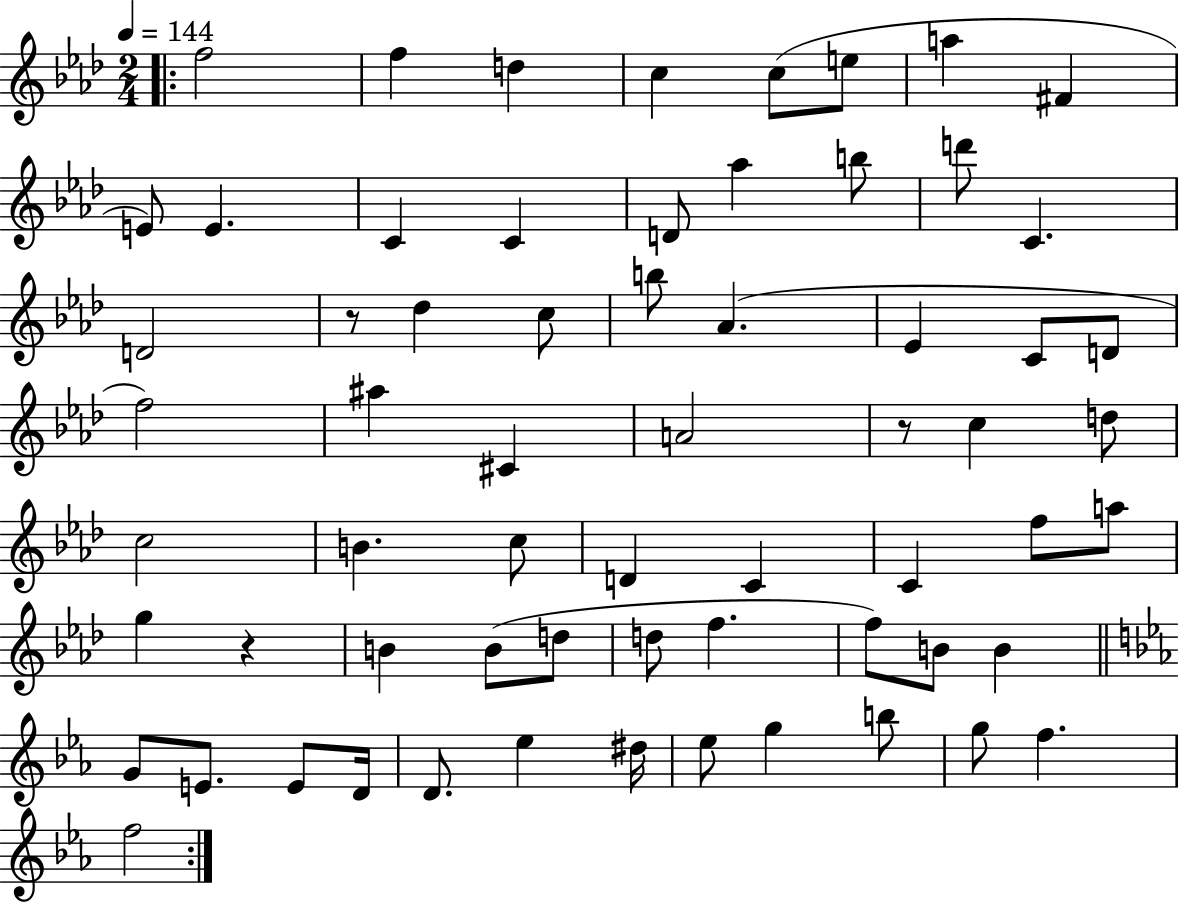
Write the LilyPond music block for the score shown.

{
  \clef treble
  \numericTimeSignature
  \time 2/4
  \key aes \major
  \tempo 4 = 144
  \repeat volta 2 { \bar ".|:" f''2 | f''4 d''4 | c''4 c''8( e''8 | a''4 fis'4 | \break e'8) e'4. | c'4 c'4 | d'8 aes''4 b''8 | d'''8 c'4. | \break d'2 | r8 des''4 c''8 | b''8 aes'4.( | ees'4 c'8 d'8 | \break f''2) | ais''4 cis'4 | a'2 | r8 c''4 d''8 | \break c''2 | b'4. c''8 | d'4 c'4 | c'4 f''8 a''8 | \break g''4 r4 | b'4 b'8( d''8 | d''8 f''4. | f''8) b'8 b'4 | \break \bar "||" \break \key ees \major g'8 e'8. e'8 d'16 | d'8. ees''4 dis''16 | ees''8 g''4 b''8 | g''8 f''4. | \break f''2 | }
}